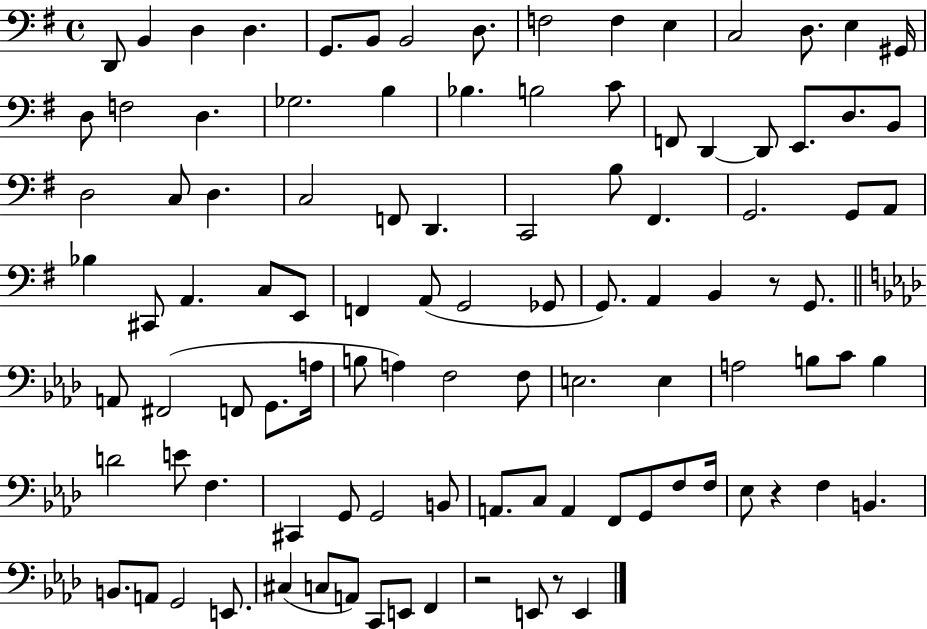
D2/e B2/q D3/q D3/q. G2/e. B2/e B2/h D3/e. F3/h F3/q E3/q C3/h D3/e. E3/q G#2/s D3/e F3/h D3/q. Gb3/h. B3/q Bb3/q. B3/h C4/e F2/e D2/q D2/e E2/e. D3/e. B2/e D3/h C3/e D3/q. C3/h F2/e D2/q. C2/h B3/e F#2/q. G2/h. G2/e A2/e Bb3/q C#2/e A2/q. C3/e E2/e F2/q A2/e G2/h Gb2/e G2/e. A2/q B2/q R/e G2/e. A2/e F#2/h F2/e G2/e. A3/s B3/e A3/q F3/h F3/e E3/h. E3/q A3/h B3/e C4/e B3/q D4/h E4/e F3/q. C#2/q G2/e G2/h B2/e A2/e. C3/e A2/q F2/e G2/e F3/e F3/s Eb3/e R/q F3/q B2/q. B2/e. A2/e G2/h E2/e. C#3/q C3/e A2/e C2/e E2/e F2/q R/h E2/e R/e E2/q